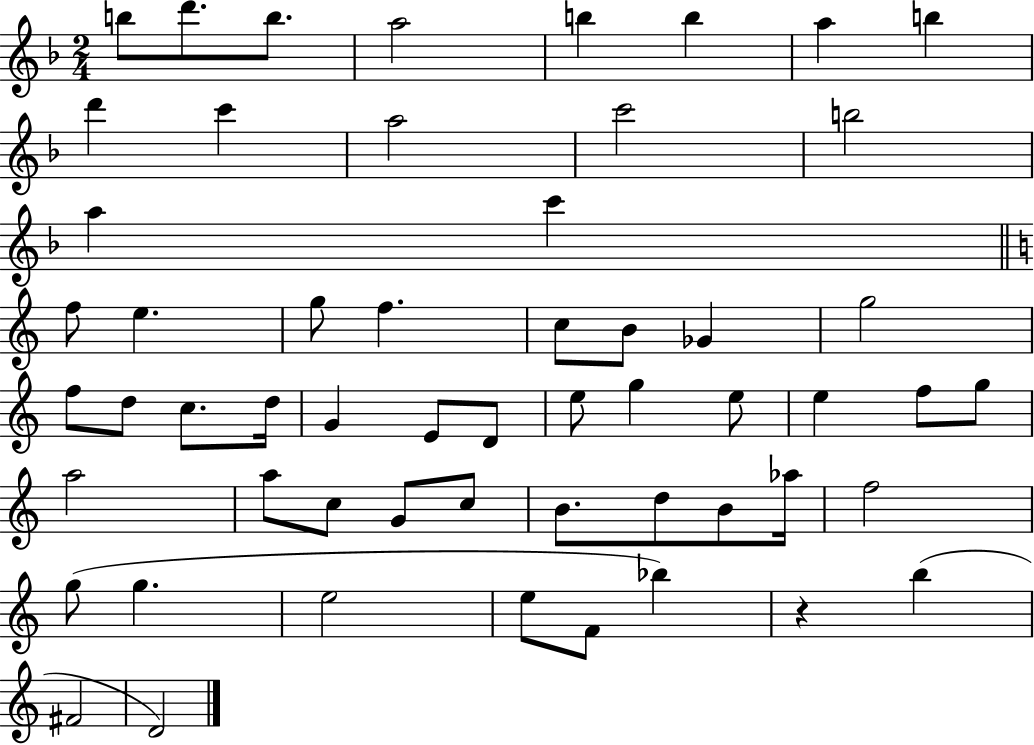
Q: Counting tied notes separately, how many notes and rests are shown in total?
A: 56